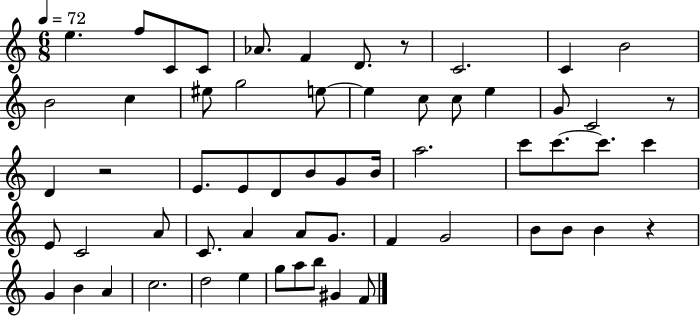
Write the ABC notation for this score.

X:1
T:
M:6/8
L:1/8
Q:1/4=72
K:C
e3 f C C | _A3/2 F2 D3/2 z | C6 | C2 B4 |
B4 c2 | ^e g4 =e- | e2 c c e2 | G C4 z |
D2 z4 | E3/2 E D B G B/2 | a6 | c' c'3/2- c'3/2 c'2 |
E C4 A | C3/2 A2 A G3/2 | F2 G4 | B B B2 z2 |
G2 B2 A2 | c6 | d4 e2 | g a b ^G2 F |]